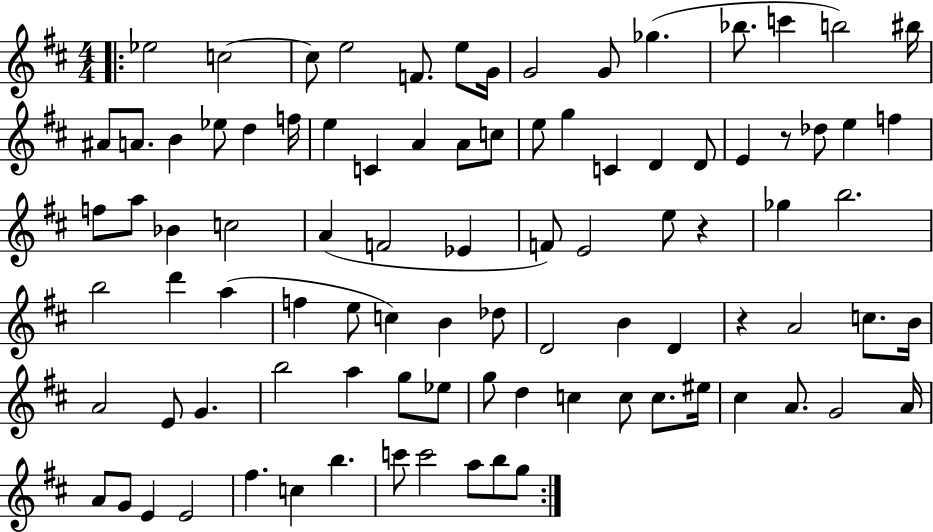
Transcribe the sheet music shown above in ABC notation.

X:1
T:
M:4/4
L:1/8
K:D
|: _e4 =c4- | =c e4 =F3/2 e G/2 | G4 G (_g3 | _b3/2 =c'2 =b4) ^b/2 |
^A =A3/2 B2 _e d2 =f/2 | e2 =C2 A2 A =c | e g2 =C2 D2 D | E2 z _d e2 =f2 |
=f a _B2 =c4 | (A2 =F4 _E2 | =F) E4 e z2 | _g2 b6 |
b4 d'2 (a2 | =f2 e =c2) B2 _d | D4 B2 D2 | z2 A4 =c3/2 B/2 |
A4 E G3 | b4 a2 g _e | g d2 =c2 =c =c3/2 ^e/2 | c2 A3/2 G4 A/2 |
A G E2 E4 | f3 =c2 b3 | =c' =c'4 a b g :|